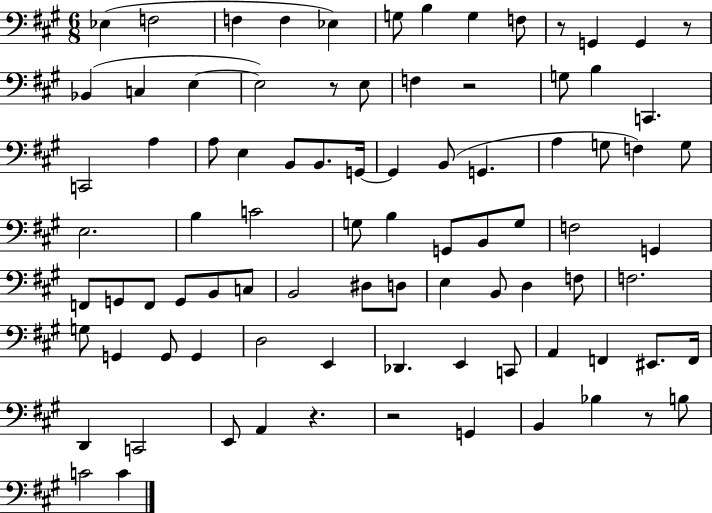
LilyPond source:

{
  \clef bass
  \numericTimeSignature
  \time 6/8
  \key a \major
  ees4( f2 | f4 f4 ees4) | g8 b4 g4 f8 | r8 g,4 g,4 r8 | \break bes,4( c4 e4~ | e2) r8 e8 | f4 r2 | g8 b4 c,4. | \break c,2 a4 | a8 e4 b,8 b,8. g,16~ | g,4 b,8( g,4. | a4 g8 f4) g8 | \break e2. | b4 c'2 | g8 b4 g,8 b,8 g8 | f2 g,4 | \break f,8 g,8 f,8 g,8 b,8 c8 | b,2 dis8 d8 | e4 b,8 d4 f8 | f2. | \break g8 g,4 g,8 g,4 | d2 e,4 | des,4. e,4 c,8 | a,4 f,4 eis,8. f,16 | \break d,4 c,2 | e,8 a,4 r4. | r2 g,4 | b,4 bes4 r8 b8 | \break c'2 c'4 | \bar "|."
}